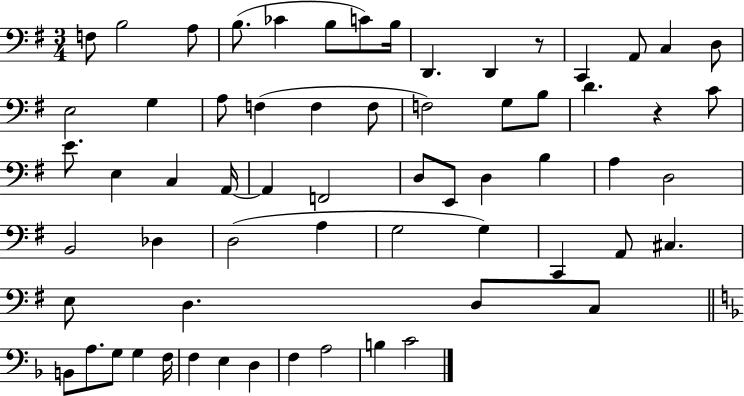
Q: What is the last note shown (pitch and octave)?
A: C4